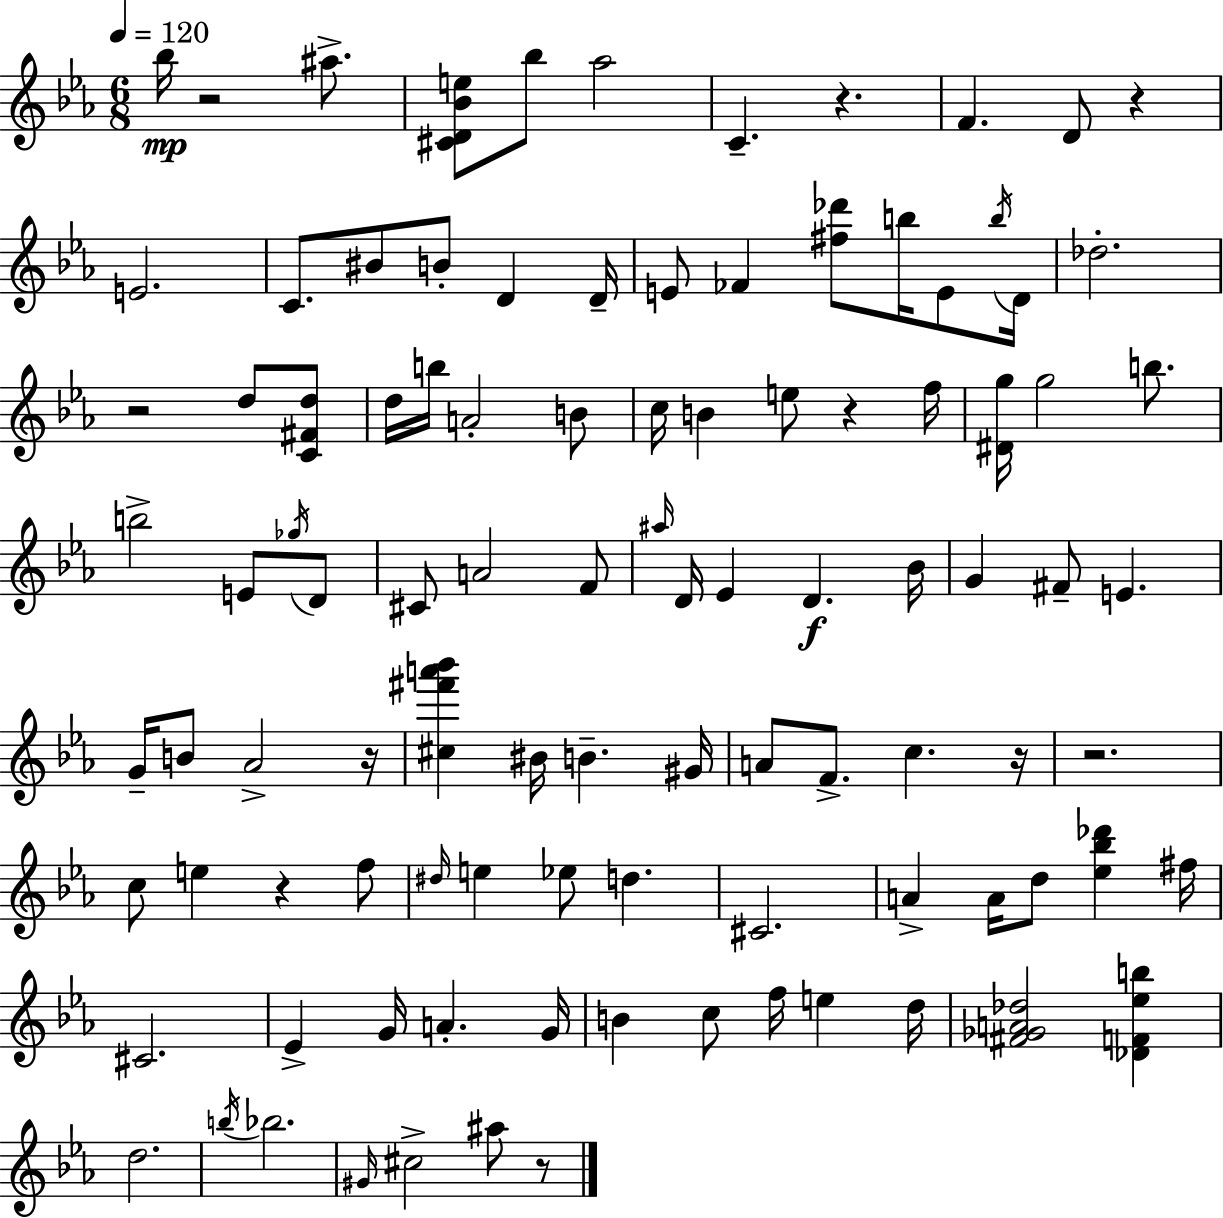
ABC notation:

X:1
T:
M:6/8
L:1/8
Q:1/4=120
K:Cm
!mp!b/2 z4 !accent!^a3/2 | [^CDB=e] b a4 | !tenuto!C3 z3 | F3 D z2 |
=E6 | C3/2 ^B .=B D2 !tenuto!D/2 | =E _F2 [^f_d'] =b/2 =E {/=b/2} =D/2 | ._d6 |
z4 d [C^Fd] | d/2 =b/2 .=A4 =B | c/2 =B2 =e z2 f/2 | [^Dg]/2 g4 =b3/2 |
!accent!=b4 =E {/_g/2} D | ^C =A4 F | {^a/2} D/2 E2 !f!D3 B/2 | G2 !tenuto!^F =E3 |
!tenuto!G/2 =B !accent!A4 z/2 | [^c^f'=a'b']2 ^B/2 !tenuto!=B3 ^G/2 | =A !accent!F3/2 c3 z/2 | z6 |
c =e2 z2 f | {^d/2} =e2 _e =d3 | ^C6 | !accent!=A2 =A/2 d [eb_d']2 ^f/2 |
^C6 | !accent!E2 G/2 .=A3 G/2 | =B2 c f/2 =e2 d/2 | [^F_G=A_d]4 [_D=Fe=b]2 |
d6 | {/=b/2} _b6 | {^G/2} !accent!^c4 ^a z |]